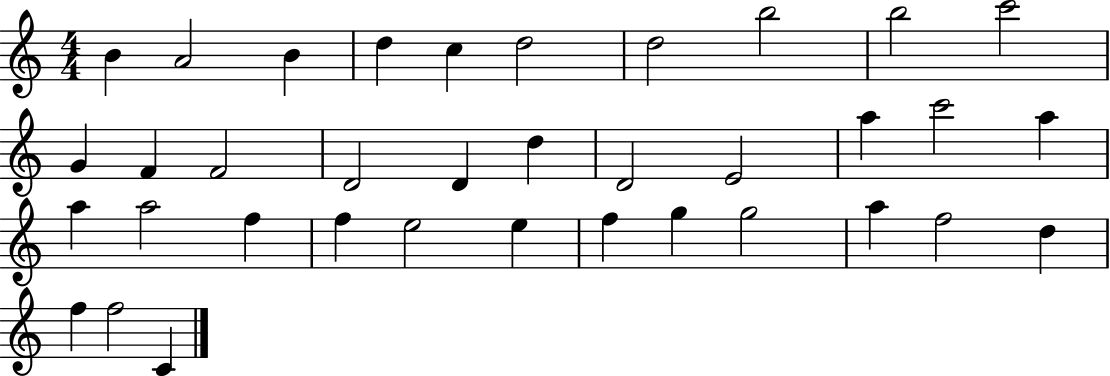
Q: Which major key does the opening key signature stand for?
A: C major